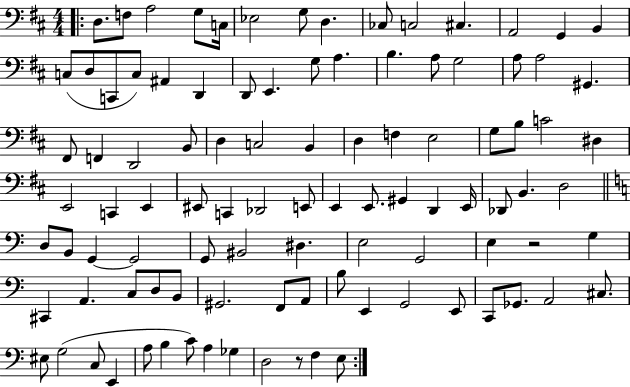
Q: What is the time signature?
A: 4/4